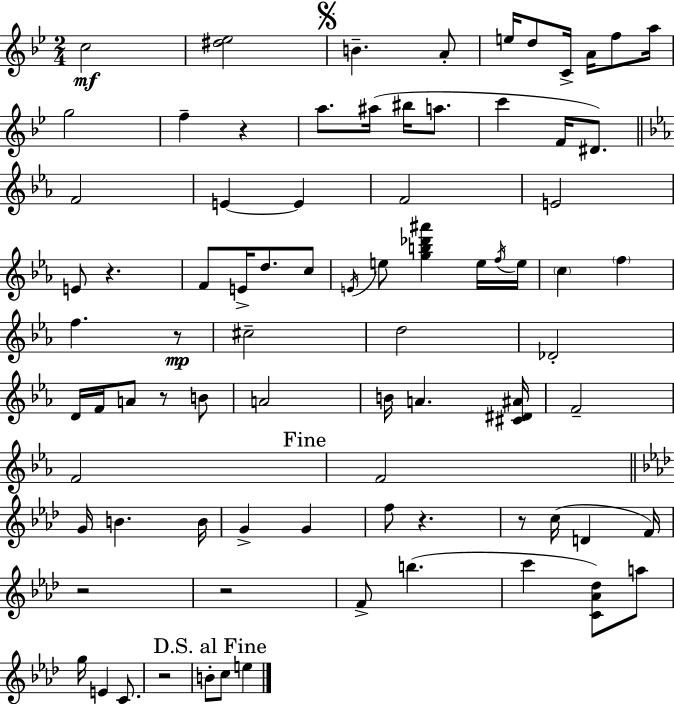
C5/h [D#5,Eb5]/h B4/q. A4/e E5/s D5/e C4/s A4/s F5/e A5/s G5/h F5/q R/q A5/e. A#5/s B#5/s A5/e. C6/q F4/s D#4/e. F4/h E4/q E4/q F4/h E4/h E4/e R/q. F4/e E4/s D5/e. C5/e {E4/s} E5/e [G5,B5,Db6,A#6]/q E5/s {F5/s} E5/s C5/q F5/q F5/q. R/e C#5/h D5/h Db4/h D4/s F4/s A4/e R/e B4/e A4/h B4/s A4/q. [C#4,D#4,A#4]/s F4/h F4/h F4/h G4/s B4/q. B4/s G4/q G4/q F5/e R/q. R/e C5/s D4/q F4/s R/h R/h F4/e B5/q. C6/q [C4,Ab4,Db5]/e A5/e G5/s E4/q C4/e. R/h B4/e C5/e E5/q